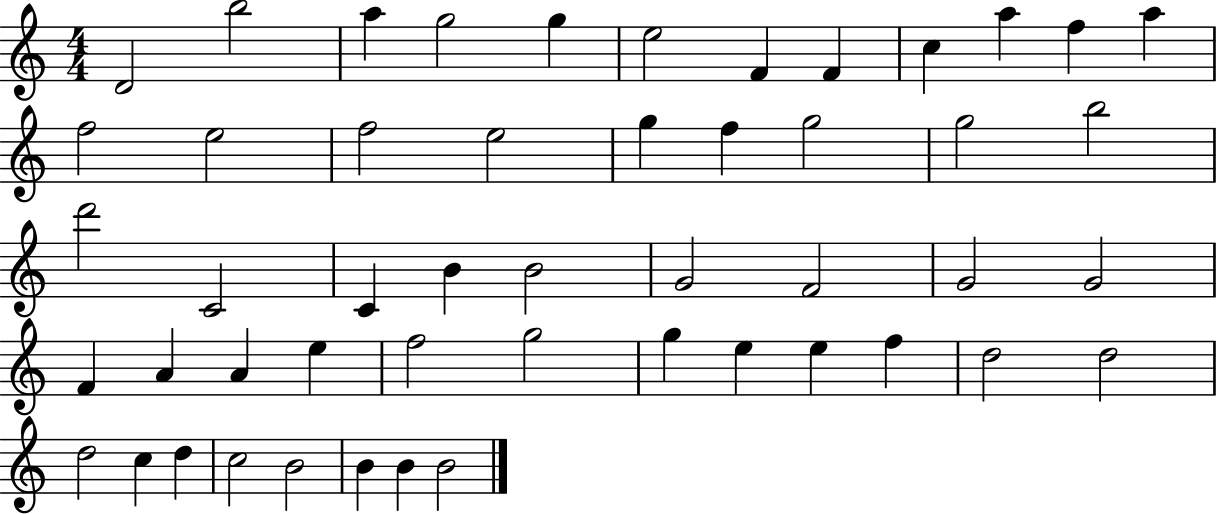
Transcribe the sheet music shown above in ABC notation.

X:1
T:
M:4/4
L:1/8
K:C
D4 b4 | a2 g4 g2 | e4 F2 F2 | c2 a2 f2 a2 |
f4 e4 | f4 e4 | g2 f2 g4 | g4 b4 |
d'4 C4 | C2 B2 B4 | G4 F4 | G4 G4 |
F2 A2 A2 e2 | f4 g4 | g2 e2 e2 f2 | d4 d4 |
d4 c2 d2 | c4 B4 | B2 B2 B4 |]